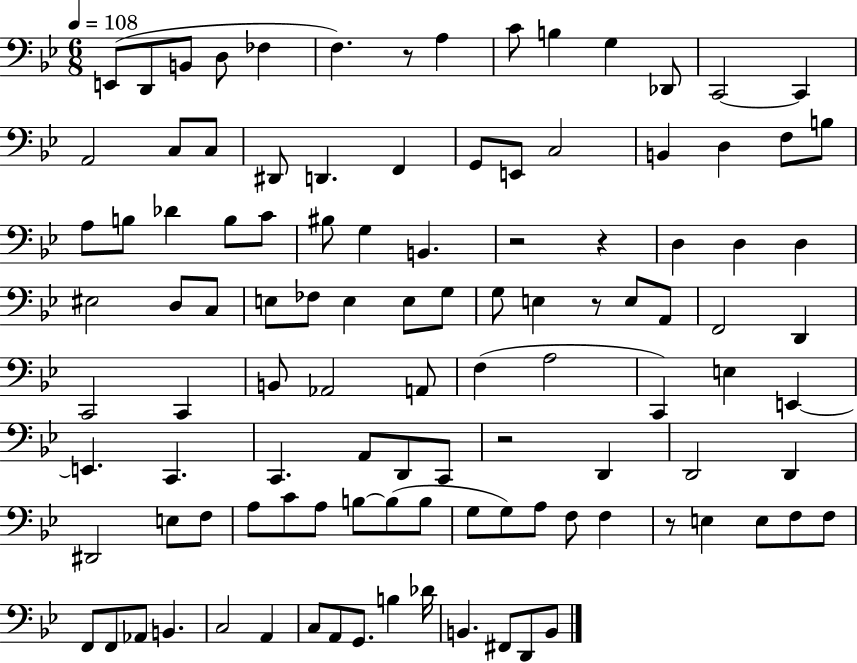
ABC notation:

X:1
T:
M:6/8
L:1/8
Q:1/4=108
K:Bb clef=bass
(=E,, D,, =B,, D, _F,2 | F,3) z A,2 | C =B,2 G,2 _D,, | C,,4- C,,2 |
A,,4 C, C, | ^D,, =D,,3 F,,2 | G,, =E,, C,4 | =B,,2 D,2 F, =B, |
A, =B, _D2 =B, C | ^B, G,2 =B,,3 | z4 z2 | D,2 D,2 D,2 |
^E,4 D, C, | =E, _F, =E,2 =E, G, | G, =E,2 z =E, A,, | F,,4 D,,2 |
C,,4 C,,2 | =B,, _A,,4 =A,, | (F,2 A,4 | C,,2) =E,2 =E,,2- |
=E,,3 C,,3 | C,,3 A,, D,, C,, | z4 D,,2 | D,,4 D,,2 |
^D,,4 =E, F, | A, C A, =B,- (=B, =B, | G, G,) A, F, F,2 | z =E,2 =E, F, F, |
F,, F,, _A,, =B,,3 | C,4 A,,2 | C, A,, G,,3/2 =B,2 _D/2 | =B,,3 ^F,, D,, =B,, |]